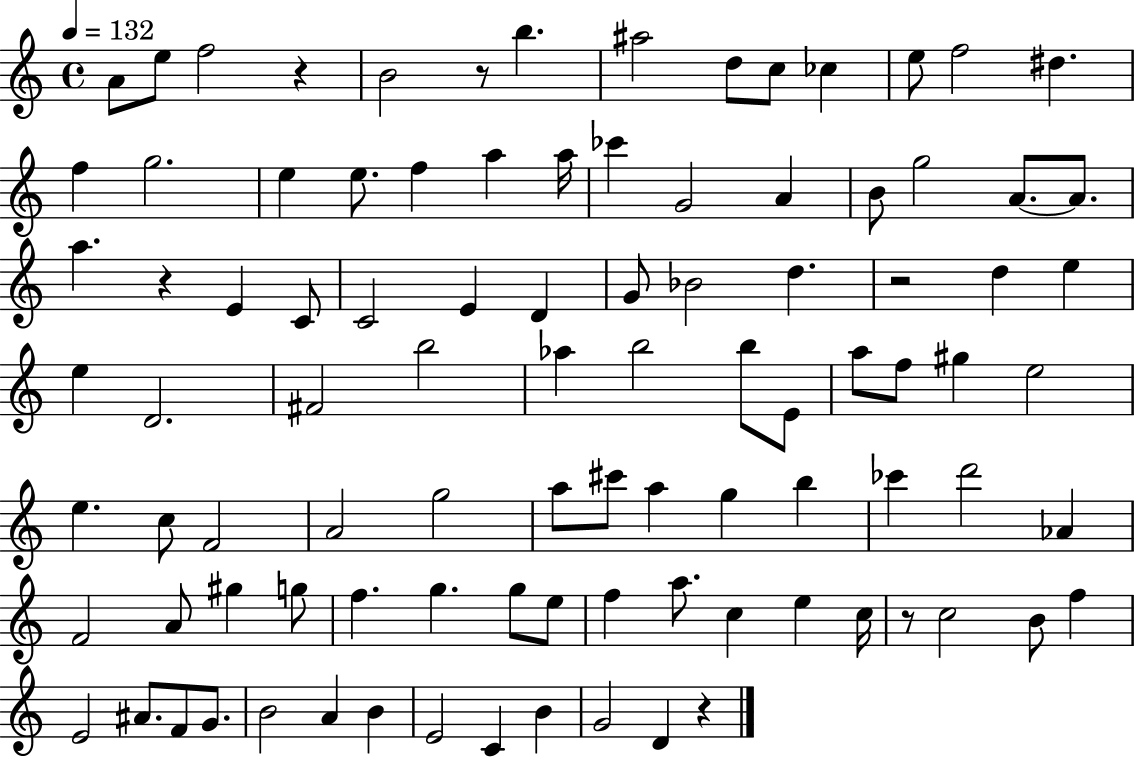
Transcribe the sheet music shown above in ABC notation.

X:1
T:
M:C
L:1/8
Q:1/4=132
K:C
A e f4 z2 | B4 z b3 | ^a4 d c _c2 | e f4 ^d3 |
f2 g6 | e2 e3/2 f2 a2 a/2 | _c'2 G4 A2 | B g4 A3/2- A3/2 |
a3 z2 E2 C | C4 E2 D2 | G _B4 d3 | z4 d2 e2 |
e2 D6 | ^F4 b4 | _a2 b4 b E | a f ^g2 e4 |
e3 c F4 | A4 g4 | a ^c' a2 g2 b2 | _c'2 d'4 _A2 |
F4 A ^g2 =g | f3 g3 g e | f2 a3/2 c2 e2 c/2 | z c4 B f2 |
E4 ^A3/2 F G3/2 | B4 A2 B2 | E4 C2 B2 | G4 D2 z2 |]